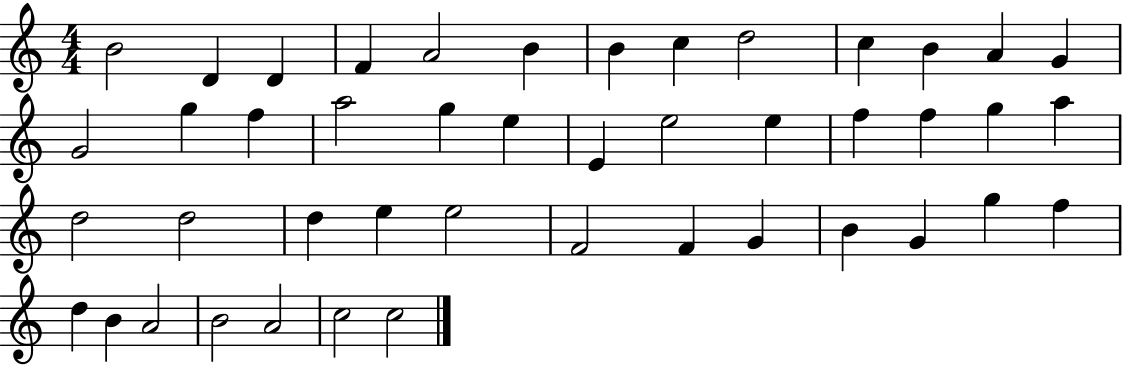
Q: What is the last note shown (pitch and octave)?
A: C5